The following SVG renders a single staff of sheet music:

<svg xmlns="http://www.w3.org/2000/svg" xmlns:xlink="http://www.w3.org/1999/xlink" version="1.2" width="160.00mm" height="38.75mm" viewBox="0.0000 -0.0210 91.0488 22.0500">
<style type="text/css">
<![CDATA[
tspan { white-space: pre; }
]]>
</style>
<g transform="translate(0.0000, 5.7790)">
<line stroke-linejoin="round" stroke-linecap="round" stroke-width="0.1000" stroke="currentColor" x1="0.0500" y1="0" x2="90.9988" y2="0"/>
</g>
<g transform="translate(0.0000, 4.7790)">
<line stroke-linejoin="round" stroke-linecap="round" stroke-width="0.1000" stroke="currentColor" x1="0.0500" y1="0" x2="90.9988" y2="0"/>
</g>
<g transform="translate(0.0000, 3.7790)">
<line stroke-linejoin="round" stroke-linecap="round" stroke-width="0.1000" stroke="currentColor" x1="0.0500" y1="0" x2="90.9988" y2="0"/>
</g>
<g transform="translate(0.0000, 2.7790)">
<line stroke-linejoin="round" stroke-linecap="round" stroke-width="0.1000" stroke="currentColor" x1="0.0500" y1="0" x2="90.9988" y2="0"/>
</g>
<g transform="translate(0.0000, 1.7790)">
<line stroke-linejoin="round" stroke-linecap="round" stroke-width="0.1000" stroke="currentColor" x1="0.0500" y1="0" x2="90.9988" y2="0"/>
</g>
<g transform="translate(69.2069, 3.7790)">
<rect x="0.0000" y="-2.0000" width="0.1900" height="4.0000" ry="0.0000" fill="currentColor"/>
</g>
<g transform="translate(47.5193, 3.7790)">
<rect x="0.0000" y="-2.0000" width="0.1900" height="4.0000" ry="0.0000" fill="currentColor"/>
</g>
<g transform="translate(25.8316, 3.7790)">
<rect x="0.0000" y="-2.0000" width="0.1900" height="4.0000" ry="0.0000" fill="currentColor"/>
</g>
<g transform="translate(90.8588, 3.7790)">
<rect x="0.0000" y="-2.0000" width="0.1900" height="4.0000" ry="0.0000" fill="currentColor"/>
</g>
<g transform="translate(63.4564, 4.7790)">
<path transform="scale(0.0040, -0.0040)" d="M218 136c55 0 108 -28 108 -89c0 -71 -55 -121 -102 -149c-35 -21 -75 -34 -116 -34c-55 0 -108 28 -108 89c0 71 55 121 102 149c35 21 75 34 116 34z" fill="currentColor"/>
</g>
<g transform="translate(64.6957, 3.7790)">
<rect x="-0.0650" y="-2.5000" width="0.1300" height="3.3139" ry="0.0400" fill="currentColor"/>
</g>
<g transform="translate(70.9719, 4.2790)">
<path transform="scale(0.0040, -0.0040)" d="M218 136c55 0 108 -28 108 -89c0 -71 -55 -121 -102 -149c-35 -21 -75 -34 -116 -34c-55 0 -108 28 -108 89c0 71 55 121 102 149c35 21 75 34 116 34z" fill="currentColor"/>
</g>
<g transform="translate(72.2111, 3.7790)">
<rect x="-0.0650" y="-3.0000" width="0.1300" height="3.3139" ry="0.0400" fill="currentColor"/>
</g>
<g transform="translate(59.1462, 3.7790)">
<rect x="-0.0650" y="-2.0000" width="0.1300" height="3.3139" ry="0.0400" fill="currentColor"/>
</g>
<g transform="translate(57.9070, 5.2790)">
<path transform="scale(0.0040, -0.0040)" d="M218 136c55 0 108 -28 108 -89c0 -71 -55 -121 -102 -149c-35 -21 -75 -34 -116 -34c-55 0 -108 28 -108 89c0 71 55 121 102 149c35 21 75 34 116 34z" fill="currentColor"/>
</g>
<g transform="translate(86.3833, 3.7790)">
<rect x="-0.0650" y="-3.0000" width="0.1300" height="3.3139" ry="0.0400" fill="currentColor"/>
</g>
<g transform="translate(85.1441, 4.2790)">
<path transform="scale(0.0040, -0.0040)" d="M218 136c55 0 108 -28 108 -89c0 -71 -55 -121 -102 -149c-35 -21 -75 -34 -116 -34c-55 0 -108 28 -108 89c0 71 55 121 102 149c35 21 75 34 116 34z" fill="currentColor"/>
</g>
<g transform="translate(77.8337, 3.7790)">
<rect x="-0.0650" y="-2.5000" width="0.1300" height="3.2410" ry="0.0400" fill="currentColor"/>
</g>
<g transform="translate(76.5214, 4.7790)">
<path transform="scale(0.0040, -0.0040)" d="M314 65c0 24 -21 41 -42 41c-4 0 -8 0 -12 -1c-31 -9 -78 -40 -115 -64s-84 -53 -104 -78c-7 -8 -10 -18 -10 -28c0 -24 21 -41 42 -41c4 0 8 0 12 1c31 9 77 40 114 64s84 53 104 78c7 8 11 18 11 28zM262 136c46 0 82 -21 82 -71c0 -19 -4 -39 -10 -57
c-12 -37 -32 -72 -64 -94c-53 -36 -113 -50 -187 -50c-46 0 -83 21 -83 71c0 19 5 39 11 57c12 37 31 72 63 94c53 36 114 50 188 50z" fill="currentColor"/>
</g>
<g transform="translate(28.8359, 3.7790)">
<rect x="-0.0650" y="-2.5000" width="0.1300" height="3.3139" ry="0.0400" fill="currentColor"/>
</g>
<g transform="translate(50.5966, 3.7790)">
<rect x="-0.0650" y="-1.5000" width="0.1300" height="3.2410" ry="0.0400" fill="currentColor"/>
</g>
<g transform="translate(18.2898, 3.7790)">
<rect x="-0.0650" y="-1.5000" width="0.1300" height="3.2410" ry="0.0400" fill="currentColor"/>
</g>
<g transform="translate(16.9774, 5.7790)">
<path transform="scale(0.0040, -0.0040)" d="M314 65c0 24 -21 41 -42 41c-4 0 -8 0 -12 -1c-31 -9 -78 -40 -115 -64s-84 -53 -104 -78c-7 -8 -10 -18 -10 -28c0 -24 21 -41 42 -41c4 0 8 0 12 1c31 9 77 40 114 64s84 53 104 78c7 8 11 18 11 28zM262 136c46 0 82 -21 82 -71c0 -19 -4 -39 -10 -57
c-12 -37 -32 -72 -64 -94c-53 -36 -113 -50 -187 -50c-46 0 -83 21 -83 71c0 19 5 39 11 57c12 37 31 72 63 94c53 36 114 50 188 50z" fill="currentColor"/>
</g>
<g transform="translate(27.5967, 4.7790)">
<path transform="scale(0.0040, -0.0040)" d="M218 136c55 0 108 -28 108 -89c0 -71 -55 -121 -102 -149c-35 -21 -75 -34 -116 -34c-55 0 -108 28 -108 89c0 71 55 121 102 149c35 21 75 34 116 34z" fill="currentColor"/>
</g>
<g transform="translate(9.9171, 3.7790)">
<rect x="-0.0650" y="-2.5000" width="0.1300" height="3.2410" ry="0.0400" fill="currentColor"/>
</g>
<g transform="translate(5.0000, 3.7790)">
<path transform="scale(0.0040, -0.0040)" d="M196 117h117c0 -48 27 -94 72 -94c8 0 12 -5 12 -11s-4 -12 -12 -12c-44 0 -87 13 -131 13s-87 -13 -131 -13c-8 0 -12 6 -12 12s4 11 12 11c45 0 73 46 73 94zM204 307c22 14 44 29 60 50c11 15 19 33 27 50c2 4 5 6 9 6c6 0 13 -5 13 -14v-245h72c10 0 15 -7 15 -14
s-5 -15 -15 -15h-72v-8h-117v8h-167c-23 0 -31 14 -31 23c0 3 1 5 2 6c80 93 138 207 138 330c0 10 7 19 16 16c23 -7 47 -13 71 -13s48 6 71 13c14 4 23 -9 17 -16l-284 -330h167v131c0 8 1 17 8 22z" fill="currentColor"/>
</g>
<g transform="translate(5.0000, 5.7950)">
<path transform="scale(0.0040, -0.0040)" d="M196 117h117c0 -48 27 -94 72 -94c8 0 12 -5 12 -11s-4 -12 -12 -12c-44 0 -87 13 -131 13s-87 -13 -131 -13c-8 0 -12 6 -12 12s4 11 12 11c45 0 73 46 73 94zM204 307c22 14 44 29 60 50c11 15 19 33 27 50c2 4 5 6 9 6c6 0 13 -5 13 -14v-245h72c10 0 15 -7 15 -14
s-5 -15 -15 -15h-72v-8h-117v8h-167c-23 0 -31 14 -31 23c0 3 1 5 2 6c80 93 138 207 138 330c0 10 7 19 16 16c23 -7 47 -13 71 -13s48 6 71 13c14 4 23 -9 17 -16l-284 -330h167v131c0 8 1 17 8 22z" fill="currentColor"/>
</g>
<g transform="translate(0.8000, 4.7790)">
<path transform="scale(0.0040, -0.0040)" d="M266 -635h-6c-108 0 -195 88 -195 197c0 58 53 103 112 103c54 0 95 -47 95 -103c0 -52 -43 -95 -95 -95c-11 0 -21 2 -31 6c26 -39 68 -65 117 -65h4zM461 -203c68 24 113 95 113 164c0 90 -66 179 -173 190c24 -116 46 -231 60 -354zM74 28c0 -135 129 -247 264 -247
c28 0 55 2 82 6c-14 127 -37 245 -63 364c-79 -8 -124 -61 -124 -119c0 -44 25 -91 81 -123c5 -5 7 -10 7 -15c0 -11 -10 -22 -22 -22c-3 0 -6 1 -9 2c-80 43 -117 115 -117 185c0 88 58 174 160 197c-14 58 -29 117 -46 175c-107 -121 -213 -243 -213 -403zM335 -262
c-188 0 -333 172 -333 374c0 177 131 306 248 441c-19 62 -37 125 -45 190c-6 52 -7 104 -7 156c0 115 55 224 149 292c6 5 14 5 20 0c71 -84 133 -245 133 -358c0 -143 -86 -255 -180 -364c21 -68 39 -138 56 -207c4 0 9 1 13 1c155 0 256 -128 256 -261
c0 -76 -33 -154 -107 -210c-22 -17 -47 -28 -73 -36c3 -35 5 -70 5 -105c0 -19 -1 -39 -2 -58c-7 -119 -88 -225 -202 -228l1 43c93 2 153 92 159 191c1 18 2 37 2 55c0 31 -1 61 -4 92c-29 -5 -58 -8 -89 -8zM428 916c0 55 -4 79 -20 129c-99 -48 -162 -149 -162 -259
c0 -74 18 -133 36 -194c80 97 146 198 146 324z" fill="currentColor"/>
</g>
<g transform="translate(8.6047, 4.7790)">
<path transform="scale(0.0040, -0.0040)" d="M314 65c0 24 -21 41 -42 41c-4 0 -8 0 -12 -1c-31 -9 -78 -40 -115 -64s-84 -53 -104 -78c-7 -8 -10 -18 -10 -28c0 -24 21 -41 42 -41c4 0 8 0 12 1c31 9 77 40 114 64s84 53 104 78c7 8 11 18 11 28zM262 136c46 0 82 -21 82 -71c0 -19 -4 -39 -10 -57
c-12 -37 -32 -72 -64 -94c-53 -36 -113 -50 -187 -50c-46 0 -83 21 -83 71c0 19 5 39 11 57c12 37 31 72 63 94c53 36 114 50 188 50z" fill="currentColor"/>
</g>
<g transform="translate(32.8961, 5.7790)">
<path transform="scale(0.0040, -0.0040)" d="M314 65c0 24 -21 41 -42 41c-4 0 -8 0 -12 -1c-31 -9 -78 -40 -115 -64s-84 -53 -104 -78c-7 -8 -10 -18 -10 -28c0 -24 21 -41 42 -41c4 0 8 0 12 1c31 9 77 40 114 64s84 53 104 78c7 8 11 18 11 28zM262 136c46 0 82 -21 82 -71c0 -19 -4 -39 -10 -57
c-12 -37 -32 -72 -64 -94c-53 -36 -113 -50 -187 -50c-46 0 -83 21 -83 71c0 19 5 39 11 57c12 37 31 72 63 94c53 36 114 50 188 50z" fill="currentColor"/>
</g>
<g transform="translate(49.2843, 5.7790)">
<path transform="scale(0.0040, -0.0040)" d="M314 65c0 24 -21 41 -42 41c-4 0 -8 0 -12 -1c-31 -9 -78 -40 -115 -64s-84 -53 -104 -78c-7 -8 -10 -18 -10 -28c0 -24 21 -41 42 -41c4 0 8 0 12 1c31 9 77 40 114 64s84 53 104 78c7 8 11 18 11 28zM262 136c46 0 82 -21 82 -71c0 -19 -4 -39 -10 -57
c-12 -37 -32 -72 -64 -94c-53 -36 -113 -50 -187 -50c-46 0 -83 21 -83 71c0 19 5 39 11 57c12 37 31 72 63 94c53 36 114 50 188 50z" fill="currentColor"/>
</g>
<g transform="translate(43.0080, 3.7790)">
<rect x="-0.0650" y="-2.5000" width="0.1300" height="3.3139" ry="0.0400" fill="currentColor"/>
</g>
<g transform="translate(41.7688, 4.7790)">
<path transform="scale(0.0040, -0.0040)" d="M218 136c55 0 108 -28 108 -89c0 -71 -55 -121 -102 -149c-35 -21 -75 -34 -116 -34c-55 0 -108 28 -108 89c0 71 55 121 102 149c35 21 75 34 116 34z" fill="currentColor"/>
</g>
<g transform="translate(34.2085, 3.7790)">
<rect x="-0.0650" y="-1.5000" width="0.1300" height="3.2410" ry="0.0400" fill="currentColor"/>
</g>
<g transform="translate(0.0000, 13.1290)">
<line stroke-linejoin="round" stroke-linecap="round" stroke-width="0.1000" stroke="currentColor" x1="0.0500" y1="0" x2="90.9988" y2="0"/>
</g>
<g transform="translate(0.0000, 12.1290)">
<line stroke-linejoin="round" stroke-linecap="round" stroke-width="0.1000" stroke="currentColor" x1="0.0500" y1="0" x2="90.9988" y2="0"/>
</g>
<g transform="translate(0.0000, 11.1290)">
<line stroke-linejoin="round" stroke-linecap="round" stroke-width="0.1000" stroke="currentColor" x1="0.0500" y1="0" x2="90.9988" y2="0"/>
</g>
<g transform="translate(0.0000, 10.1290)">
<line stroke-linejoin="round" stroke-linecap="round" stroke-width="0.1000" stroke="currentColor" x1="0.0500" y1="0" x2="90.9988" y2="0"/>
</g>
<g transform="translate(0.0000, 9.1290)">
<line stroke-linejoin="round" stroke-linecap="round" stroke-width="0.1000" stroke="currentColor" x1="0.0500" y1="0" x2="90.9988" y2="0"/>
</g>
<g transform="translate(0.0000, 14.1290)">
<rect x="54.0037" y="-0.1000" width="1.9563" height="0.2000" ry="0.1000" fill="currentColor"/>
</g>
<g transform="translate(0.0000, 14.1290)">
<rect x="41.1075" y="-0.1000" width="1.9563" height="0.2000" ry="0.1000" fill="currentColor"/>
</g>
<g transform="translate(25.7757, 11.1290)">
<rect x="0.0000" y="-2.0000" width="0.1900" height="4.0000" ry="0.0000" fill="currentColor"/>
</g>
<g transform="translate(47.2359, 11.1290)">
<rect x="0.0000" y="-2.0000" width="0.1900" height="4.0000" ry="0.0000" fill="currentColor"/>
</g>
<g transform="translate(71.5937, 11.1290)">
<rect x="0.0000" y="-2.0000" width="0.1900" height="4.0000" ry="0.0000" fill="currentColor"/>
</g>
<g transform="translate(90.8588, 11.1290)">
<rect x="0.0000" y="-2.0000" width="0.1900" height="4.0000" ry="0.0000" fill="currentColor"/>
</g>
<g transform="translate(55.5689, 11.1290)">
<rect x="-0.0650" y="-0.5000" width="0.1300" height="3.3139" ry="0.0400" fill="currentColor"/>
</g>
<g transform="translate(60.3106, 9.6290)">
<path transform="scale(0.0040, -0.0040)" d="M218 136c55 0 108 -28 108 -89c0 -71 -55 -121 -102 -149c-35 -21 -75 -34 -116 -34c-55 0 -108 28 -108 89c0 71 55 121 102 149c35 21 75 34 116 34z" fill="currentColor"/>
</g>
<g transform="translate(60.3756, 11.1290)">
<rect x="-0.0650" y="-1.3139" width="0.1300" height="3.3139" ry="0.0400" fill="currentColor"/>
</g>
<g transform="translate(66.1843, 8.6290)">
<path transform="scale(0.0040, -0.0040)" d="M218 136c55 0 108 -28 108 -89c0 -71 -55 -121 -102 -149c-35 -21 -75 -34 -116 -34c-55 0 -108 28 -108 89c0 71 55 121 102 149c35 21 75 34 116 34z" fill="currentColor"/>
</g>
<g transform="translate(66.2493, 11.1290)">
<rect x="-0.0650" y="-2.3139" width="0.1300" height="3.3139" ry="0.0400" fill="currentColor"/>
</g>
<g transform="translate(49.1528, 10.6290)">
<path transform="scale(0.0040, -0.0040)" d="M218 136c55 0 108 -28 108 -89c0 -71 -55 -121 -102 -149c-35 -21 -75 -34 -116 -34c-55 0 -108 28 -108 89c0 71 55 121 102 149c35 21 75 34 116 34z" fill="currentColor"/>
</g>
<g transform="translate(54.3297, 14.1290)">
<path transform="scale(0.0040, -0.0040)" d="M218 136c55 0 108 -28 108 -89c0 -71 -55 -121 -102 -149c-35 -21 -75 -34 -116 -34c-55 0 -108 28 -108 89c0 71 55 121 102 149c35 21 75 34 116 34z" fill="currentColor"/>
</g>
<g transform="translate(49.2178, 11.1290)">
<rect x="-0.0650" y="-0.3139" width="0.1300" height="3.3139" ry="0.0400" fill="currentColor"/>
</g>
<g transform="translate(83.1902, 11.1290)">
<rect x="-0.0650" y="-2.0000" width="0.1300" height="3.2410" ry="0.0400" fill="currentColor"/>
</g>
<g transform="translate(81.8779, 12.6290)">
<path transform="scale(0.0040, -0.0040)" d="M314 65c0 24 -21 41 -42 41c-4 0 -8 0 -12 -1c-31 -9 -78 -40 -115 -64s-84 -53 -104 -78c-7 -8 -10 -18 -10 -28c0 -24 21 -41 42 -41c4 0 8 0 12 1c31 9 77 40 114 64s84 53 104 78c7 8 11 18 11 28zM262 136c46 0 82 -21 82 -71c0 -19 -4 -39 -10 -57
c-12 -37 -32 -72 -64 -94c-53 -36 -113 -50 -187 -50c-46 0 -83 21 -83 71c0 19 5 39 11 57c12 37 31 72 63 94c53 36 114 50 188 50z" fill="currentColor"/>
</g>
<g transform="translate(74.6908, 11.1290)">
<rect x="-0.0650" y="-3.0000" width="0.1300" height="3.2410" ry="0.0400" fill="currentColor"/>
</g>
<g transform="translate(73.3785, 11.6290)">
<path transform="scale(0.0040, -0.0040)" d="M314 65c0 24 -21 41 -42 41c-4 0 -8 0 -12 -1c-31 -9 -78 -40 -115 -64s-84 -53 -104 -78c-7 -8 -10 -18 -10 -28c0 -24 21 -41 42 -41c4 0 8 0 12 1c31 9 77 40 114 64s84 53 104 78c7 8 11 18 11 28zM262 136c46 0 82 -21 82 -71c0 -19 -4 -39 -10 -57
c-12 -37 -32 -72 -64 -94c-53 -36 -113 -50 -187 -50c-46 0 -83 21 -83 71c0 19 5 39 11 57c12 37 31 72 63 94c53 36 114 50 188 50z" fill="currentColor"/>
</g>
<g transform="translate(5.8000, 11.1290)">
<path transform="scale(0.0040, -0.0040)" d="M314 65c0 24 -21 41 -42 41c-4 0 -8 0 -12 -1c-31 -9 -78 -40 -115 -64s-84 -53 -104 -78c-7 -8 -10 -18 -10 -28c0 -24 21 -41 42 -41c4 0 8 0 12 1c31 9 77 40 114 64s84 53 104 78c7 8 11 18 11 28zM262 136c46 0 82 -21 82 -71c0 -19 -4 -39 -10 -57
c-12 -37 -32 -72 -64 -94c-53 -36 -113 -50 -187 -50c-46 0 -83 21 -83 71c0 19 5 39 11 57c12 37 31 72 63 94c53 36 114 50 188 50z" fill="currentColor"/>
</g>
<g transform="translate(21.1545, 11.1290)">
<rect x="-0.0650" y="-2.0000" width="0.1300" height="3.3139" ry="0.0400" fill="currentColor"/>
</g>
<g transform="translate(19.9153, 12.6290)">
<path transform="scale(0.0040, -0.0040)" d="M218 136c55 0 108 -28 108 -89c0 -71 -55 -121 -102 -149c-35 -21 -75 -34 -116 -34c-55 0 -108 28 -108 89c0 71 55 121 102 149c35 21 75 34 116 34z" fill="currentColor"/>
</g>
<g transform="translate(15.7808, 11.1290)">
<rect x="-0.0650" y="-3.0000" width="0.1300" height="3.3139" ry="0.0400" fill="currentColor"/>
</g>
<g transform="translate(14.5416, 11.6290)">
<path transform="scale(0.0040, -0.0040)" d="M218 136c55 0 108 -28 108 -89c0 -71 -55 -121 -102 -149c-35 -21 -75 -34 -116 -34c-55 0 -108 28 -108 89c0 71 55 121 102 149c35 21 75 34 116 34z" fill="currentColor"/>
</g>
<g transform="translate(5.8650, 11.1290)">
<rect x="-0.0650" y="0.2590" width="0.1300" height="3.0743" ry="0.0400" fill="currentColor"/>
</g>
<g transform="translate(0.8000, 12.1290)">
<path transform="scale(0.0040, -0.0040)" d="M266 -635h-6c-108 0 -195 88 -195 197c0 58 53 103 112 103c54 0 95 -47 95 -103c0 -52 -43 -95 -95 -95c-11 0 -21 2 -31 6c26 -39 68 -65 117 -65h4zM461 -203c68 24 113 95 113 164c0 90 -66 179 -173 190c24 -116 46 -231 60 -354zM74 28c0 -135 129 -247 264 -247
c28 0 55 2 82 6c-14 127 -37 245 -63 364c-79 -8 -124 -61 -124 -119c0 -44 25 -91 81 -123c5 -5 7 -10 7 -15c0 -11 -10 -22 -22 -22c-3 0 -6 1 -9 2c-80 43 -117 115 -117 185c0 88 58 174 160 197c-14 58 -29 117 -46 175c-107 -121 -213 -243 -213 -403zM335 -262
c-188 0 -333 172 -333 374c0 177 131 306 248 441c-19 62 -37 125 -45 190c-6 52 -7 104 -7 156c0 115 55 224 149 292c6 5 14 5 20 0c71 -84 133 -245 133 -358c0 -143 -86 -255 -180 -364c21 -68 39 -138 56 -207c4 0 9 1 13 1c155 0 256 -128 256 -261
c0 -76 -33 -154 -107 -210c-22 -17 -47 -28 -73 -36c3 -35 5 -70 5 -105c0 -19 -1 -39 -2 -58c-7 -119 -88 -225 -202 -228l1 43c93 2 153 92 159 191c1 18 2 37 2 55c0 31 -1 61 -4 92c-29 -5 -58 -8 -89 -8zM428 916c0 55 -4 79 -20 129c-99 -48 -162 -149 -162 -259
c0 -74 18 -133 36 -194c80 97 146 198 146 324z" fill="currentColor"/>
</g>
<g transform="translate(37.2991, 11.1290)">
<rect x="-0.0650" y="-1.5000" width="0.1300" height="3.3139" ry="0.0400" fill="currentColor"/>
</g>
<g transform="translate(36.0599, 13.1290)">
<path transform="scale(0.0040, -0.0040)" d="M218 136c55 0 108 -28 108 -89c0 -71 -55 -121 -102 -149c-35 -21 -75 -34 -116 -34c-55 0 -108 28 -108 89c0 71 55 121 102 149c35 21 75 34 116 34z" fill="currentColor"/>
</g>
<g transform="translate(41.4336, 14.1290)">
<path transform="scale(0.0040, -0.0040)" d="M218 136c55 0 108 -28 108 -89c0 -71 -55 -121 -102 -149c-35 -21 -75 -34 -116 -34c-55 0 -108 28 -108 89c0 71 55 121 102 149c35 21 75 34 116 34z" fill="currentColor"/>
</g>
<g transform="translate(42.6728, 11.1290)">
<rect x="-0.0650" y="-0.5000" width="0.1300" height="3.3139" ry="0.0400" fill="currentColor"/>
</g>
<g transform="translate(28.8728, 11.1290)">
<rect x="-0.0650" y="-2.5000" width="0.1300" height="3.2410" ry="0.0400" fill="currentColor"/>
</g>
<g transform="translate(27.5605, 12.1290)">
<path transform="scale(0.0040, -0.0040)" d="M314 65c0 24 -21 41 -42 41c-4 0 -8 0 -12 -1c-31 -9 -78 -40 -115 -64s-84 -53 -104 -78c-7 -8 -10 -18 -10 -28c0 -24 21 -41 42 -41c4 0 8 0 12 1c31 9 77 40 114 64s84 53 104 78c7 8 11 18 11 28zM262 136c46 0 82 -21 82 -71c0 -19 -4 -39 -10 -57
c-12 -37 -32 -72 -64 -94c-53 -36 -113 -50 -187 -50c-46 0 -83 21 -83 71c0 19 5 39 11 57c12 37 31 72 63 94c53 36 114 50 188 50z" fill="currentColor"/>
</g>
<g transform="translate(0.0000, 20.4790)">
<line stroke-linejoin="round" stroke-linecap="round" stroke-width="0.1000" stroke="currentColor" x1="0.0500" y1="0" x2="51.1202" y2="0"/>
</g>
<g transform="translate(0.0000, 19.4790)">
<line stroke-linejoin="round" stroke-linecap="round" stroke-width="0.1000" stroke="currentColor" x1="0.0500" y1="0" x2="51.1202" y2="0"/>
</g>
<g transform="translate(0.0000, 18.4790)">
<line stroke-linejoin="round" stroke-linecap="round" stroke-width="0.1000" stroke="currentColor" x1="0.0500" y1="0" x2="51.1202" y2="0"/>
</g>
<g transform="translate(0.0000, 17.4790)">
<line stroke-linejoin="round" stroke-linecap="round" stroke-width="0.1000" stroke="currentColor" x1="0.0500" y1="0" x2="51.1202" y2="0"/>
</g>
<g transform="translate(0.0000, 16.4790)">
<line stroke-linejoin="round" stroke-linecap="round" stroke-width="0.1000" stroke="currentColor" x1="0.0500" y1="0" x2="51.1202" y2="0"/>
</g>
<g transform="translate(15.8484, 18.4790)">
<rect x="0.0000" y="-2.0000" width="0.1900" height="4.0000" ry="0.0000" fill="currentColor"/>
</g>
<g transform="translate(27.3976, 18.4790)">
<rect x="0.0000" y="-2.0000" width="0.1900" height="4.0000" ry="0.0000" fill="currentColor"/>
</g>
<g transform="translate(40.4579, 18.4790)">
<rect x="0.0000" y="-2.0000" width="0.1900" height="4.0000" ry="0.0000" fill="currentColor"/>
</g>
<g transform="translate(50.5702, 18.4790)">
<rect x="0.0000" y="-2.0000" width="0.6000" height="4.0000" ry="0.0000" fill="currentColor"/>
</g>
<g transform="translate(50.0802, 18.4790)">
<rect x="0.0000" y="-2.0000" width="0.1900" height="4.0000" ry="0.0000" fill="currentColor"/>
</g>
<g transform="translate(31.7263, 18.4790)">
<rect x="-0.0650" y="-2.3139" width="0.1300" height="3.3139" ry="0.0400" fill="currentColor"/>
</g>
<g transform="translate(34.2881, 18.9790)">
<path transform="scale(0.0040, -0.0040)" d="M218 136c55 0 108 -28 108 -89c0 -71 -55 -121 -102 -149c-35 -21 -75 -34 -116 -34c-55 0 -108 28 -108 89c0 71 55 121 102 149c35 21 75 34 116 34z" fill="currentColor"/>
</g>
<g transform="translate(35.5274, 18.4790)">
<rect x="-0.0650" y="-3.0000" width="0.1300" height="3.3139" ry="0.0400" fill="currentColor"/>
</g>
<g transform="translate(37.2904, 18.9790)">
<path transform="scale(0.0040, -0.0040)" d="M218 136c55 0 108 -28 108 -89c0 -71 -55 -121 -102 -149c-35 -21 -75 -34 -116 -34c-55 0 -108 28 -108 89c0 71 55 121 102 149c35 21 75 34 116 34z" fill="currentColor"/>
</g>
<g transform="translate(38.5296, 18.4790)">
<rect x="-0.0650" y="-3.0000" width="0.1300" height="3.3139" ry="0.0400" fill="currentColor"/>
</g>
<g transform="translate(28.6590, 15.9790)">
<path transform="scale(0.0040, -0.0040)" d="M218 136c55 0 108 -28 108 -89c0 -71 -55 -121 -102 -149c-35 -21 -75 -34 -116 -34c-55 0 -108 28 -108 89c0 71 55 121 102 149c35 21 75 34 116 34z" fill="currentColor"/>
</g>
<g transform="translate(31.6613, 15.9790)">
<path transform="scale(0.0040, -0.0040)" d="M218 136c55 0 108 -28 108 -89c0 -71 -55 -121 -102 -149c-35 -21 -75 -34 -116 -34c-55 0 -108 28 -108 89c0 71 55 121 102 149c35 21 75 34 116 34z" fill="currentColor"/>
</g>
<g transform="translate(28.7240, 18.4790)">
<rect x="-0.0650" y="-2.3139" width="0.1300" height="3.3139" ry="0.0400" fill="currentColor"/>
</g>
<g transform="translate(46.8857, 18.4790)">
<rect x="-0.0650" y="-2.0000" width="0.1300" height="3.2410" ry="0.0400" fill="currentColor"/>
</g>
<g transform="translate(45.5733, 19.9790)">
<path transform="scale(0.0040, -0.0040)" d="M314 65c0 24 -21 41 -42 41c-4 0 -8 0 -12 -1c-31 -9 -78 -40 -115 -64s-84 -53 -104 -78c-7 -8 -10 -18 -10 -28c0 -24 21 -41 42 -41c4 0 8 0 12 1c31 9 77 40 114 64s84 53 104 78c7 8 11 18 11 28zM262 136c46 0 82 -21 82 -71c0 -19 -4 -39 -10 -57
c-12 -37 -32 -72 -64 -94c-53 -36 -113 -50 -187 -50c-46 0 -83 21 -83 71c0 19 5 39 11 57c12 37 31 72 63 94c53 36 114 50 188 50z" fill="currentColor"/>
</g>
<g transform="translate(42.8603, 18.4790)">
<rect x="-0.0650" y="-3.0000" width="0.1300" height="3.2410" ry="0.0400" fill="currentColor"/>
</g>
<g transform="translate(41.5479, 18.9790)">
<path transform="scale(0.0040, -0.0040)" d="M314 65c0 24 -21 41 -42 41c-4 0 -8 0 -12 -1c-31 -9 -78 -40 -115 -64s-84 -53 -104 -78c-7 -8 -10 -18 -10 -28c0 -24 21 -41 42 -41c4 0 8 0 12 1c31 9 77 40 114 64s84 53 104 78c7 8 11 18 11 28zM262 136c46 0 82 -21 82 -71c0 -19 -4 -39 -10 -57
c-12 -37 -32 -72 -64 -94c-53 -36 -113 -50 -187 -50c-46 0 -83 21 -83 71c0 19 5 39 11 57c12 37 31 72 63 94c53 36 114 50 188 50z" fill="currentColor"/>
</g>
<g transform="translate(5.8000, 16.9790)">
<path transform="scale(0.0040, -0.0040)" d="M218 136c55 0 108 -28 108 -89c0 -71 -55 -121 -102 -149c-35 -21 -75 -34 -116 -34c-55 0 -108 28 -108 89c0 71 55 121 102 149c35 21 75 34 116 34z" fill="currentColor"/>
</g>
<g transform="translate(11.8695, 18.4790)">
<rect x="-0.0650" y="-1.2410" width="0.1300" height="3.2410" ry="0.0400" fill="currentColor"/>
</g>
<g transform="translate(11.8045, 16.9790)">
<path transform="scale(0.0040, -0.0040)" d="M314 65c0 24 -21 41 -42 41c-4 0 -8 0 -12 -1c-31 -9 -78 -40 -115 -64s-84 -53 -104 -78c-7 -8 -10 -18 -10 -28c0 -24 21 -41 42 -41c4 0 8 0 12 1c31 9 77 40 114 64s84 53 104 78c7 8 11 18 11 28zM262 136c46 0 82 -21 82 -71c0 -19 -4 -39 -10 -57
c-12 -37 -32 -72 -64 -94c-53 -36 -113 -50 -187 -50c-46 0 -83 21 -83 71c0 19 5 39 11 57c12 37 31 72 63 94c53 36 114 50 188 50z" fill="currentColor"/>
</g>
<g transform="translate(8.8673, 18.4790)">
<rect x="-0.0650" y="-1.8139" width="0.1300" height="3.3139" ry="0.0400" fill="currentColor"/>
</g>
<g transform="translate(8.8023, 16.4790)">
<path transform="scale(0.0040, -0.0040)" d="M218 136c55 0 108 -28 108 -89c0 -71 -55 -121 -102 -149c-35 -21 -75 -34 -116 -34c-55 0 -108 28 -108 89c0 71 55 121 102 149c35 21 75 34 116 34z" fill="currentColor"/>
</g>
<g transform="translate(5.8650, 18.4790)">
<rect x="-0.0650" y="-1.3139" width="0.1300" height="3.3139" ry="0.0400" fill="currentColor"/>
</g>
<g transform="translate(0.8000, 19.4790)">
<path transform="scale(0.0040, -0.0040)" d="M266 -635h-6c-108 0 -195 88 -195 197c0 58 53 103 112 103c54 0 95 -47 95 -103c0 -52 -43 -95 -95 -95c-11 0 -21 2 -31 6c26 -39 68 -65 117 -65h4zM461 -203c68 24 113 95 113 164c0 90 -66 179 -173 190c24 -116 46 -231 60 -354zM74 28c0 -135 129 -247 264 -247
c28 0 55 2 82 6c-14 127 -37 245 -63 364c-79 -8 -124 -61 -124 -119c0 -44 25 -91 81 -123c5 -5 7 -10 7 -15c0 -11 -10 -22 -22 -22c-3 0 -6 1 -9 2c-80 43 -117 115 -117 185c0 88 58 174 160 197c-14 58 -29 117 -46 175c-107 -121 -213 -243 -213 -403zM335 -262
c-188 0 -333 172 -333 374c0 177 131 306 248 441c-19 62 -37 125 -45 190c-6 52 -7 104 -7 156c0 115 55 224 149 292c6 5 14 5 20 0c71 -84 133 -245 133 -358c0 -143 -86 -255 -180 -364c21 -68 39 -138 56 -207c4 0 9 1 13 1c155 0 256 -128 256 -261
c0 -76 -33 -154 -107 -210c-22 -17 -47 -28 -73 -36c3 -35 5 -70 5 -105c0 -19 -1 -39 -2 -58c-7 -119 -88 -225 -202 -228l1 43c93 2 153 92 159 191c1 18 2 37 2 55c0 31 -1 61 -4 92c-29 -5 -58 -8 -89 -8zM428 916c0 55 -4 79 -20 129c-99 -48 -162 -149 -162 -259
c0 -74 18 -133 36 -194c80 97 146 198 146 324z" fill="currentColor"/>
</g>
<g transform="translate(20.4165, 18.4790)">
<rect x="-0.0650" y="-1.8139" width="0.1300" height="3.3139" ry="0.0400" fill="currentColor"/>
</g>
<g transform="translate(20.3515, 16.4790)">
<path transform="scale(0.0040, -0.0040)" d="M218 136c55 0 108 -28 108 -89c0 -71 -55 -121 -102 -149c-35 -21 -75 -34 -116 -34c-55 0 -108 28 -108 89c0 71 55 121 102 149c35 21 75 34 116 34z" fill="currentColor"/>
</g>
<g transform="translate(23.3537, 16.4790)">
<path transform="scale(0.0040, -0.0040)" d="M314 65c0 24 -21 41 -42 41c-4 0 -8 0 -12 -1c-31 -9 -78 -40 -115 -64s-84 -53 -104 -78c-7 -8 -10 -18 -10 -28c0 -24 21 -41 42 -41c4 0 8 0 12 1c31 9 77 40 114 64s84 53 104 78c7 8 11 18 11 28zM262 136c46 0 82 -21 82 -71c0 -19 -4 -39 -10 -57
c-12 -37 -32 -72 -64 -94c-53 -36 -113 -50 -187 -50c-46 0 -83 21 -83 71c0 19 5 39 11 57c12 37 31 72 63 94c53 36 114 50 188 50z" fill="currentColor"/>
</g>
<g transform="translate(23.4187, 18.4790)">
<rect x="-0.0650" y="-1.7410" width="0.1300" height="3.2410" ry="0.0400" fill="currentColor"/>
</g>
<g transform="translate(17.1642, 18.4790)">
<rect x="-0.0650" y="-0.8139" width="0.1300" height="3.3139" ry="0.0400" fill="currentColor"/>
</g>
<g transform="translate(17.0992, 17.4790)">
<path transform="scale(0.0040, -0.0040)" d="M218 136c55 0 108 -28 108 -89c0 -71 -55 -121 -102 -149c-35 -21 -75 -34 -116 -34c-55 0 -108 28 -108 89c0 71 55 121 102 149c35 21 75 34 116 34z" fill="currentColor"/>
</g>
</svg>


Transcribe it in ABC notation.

X:1
T:
M:4/4
L:1/8
K:C
G4 E4 | G2 E4 G2 | E4 F2 G2 | A2 G4 A2 |
B4 A2 F2 | G4 E2 C2 | c2 C2 e2 g2 | A4 F4 |
e2 f2 e4 | d2 f2 f4 | g2 g2 A2 A2 | A4 F4 |]